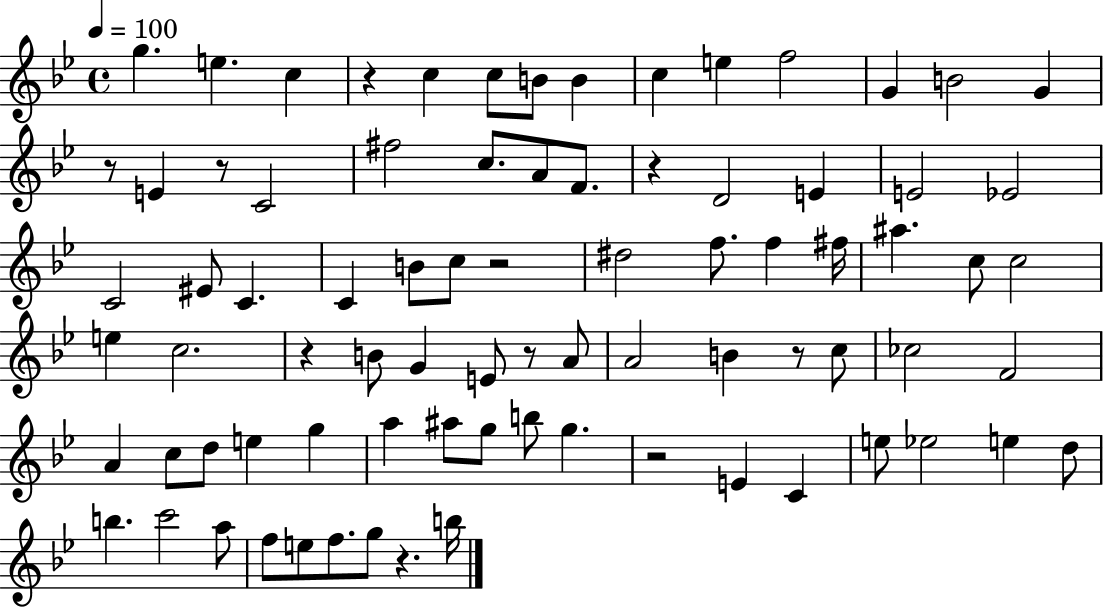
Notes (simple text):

G5/q. E5/q. C5/q R/q C5/q C5/e B4/e B4/q C5/q E5/q F5/h G4/q B4/h G4/q R/e E4/q R/e C4/h F#5/h C5/e. A4/e F4/e. R/q D4/h E4/q E4/h Eb4/h C4/h E#4/e C4/q. C4/q B4/e C5/e R/h D#5/h F5/e. F5/q F#5/s A#5/q. C5/e C5/h E5/q C5/h. R/q B4/e G4/q E4/e R/e A4/e A4/h B4/q R/e C5/e Cb5/h F4/h A4/q C5/e D5/e E5/q G5/q A5/q A#5/e G5/e B5/e G5/q. R/h E4/q C4/q E5/e Eb5/h E5/q D5/e B5/q. C6/h A5/e F5/e E5/e F5/e. G5/e R/q. B5/s